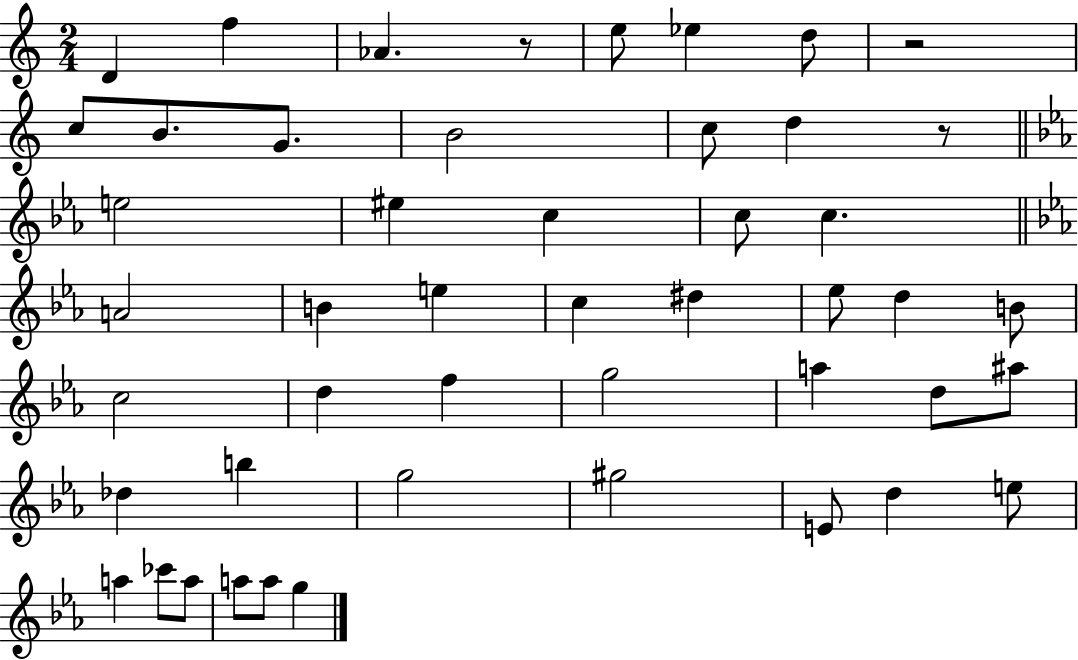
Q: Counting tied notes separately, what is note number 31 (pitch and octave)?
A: D5